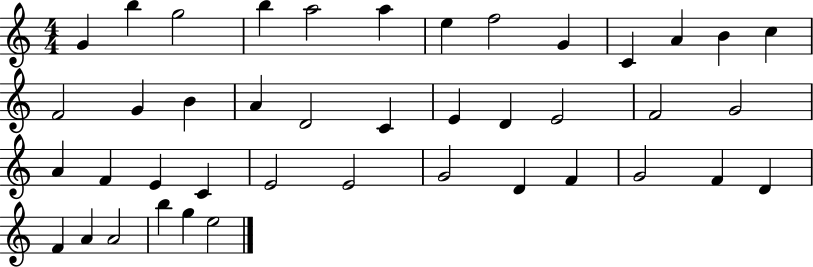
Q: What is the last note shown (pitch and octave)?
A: E5